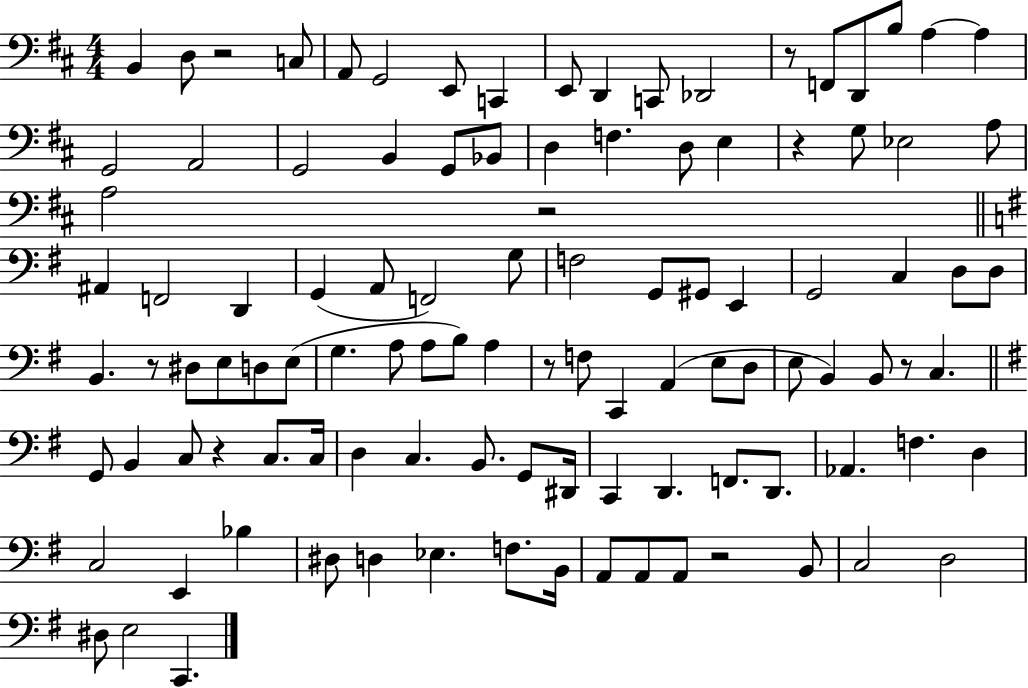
B2/q D3/e R/h C3/e A2/e G2/h E2/e C2/q E2/e D2/q C2/e Db2/h R/e F2/e D2/e B3/e A3/q A3/q G2/h A2/h G2/h B2/q G2/e Bb2/e D3/q F3/q. D3/e E3/q R/q G3/e Eb3/h A3/e A3/h R/h A#2/q F2/h D2/q G2/q A2/e F2/h G3/e F3/h G2/e G#2/e E2/q G2/h C3/q D3/e D3/e B2/q. R/e D#3/e E3/e D3/e E3/e G3/q. A3/e A3/e B3/e A3/q R/e F3/e C2/q A2/q E3/e D3/e E3/e B2/q B2/e R/e C3/q. G2/e B2/q C3/e R/q C3/e. C3/s D3/q C3/q. B2/e. G2/e D#2/s C2/q D2/q. F2/e. D2/e. Ab2/q. F3/q. D3/q C3/h E2/q Bb3/q D#3/e D3/q Eb3/q. F3/e. B2/s A2/e A2/e A2/e R/h B2/e C3/h D3/h D#3/e E3/h C2/q.